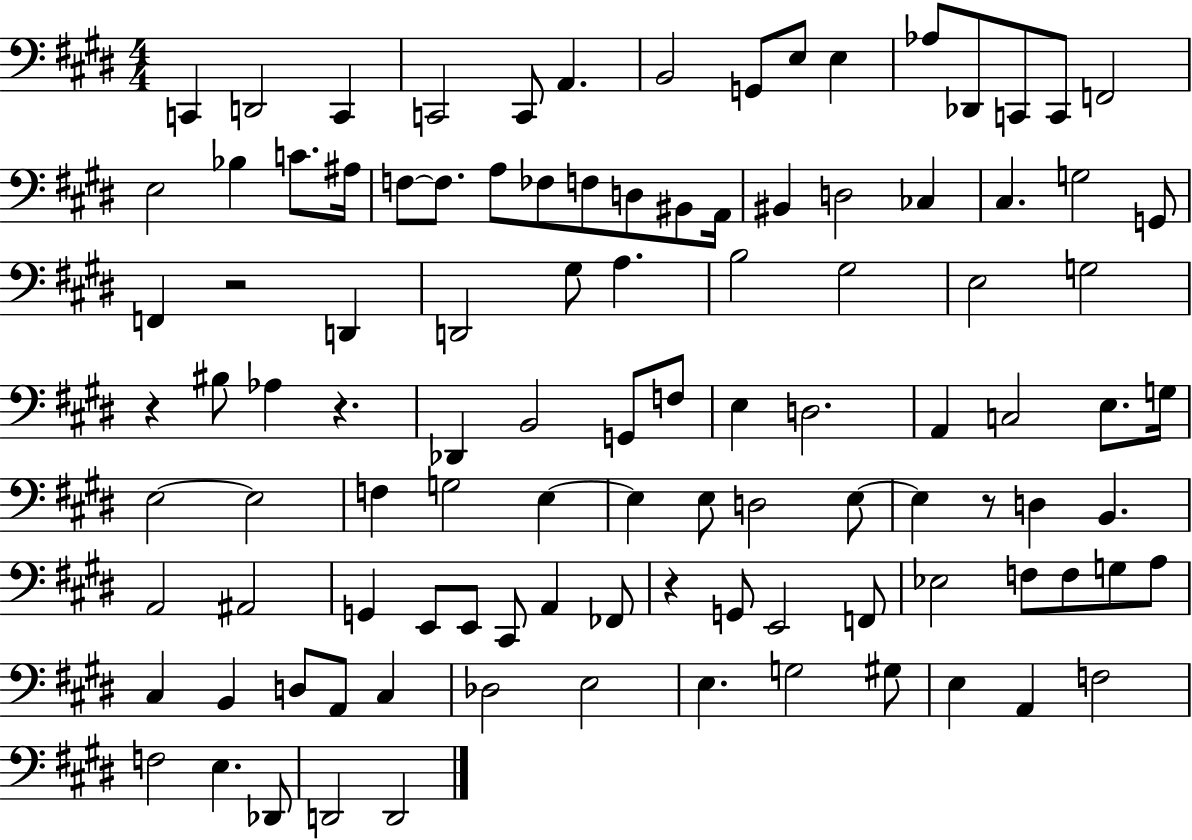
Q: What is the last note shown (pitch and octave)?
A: D2